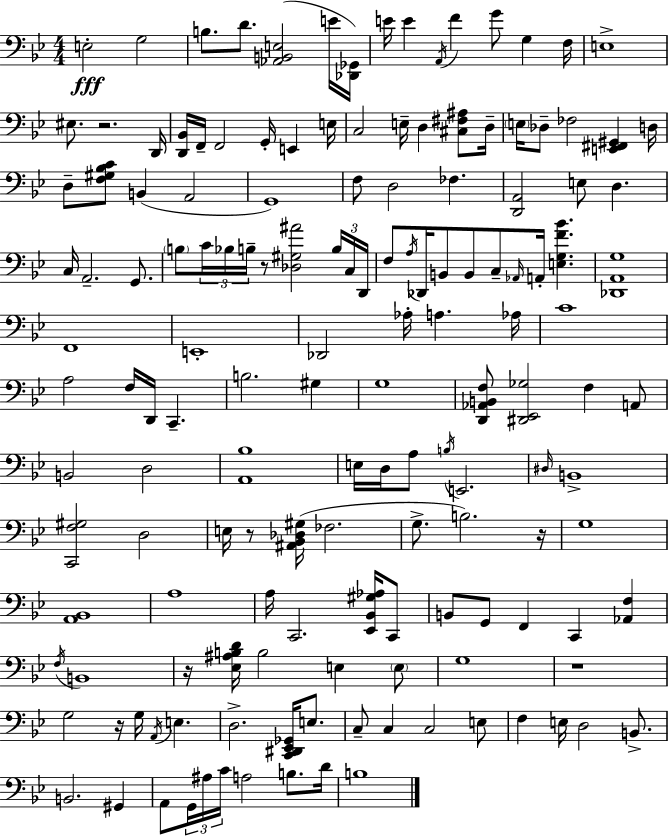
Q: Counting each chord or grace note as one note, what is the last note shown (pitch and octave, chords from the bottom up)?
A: B3